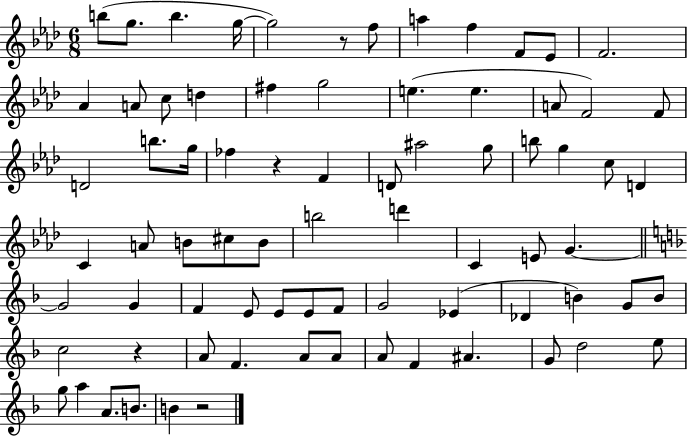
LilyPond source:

{
  \clef treble
  \numericTimeSignature
  \time 6/8
  \key aes \major
  b''8( g''8. b''4. g''16~ | g''2) r8 f''8 | a''4 f''4 f'8 ees'8 | f'2. | \break aes'4 a'8 c''8 d''4 | fis''4 g''2 | e''4.( e''4. | a'8 f'2) f'8 | \break d'2 b''8. g''16 | fes''4 r4 f'4 | d'8 ais''2 g''8 | b''8 g''4 c''8 d'4 | \break c'4 a'8 b'8 cis''8 b'8 | b''2 d'''4 | c'4 e'8 g'4.~ | \bar "||" \break \key f \major g'2 g'4 | f'4 e'8 e'8 e'8 f'8 | g'2 ees'4( | des'4 b'4) g'8 b'8 | \break c''2 r4 | a'8 f'4. a'8 a'8 | a'8 f'4 ais'4. | g'8 d''2 e''8 | \break g''8 a''4 a'8. b'8. | b'4 r2 | \bar "|."
}